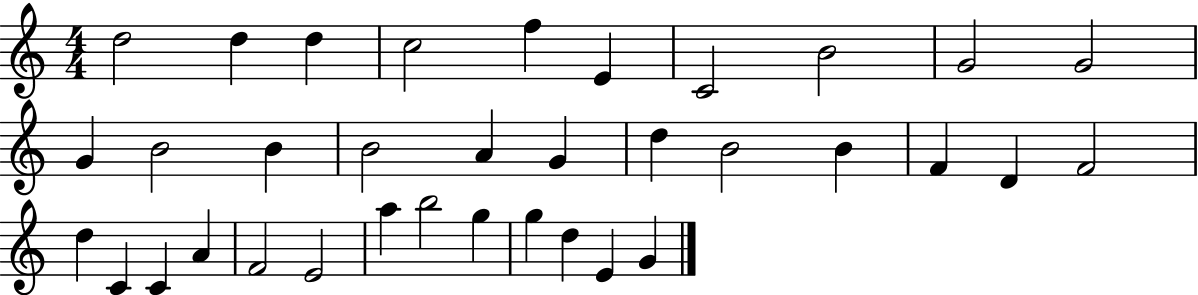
{
  \clef treble
  \numericTimeSignature
  \time 4/4
  \key c \major
  d''2 d''4 d''4 | c''2 f''4 e'4 | c'2 b'2 | g'2 g'2 | \break g'4 b'2 b'4 | b'2 a'4 g'4 | d''4 b'2 b'4 | f'4 d'4 f'2 | \break d''4 c'4 c'4 a'4 | f'2 e'2 | a''4 b''2 g''4 | g''4 d''4 e'4 g'4 | \break \bar "|."
}